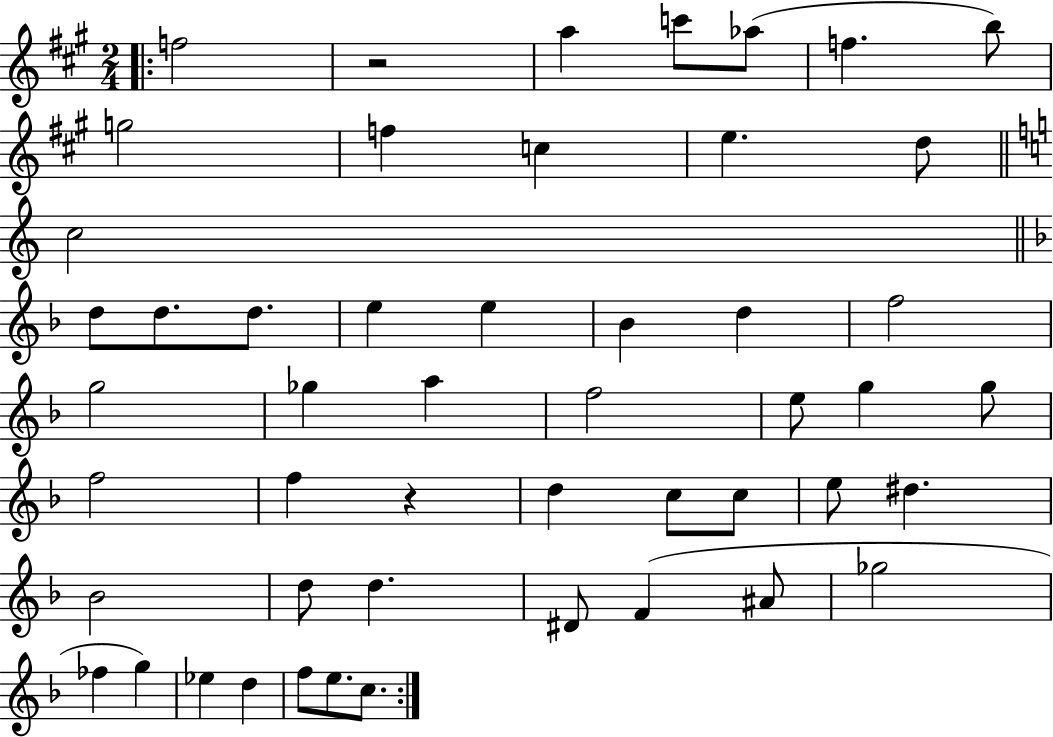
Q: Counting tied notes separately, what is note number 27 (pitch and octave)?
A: G5